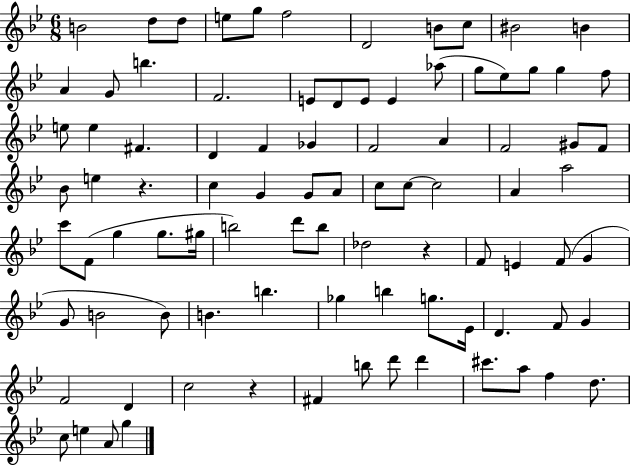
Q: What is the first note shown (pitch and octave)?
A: B4